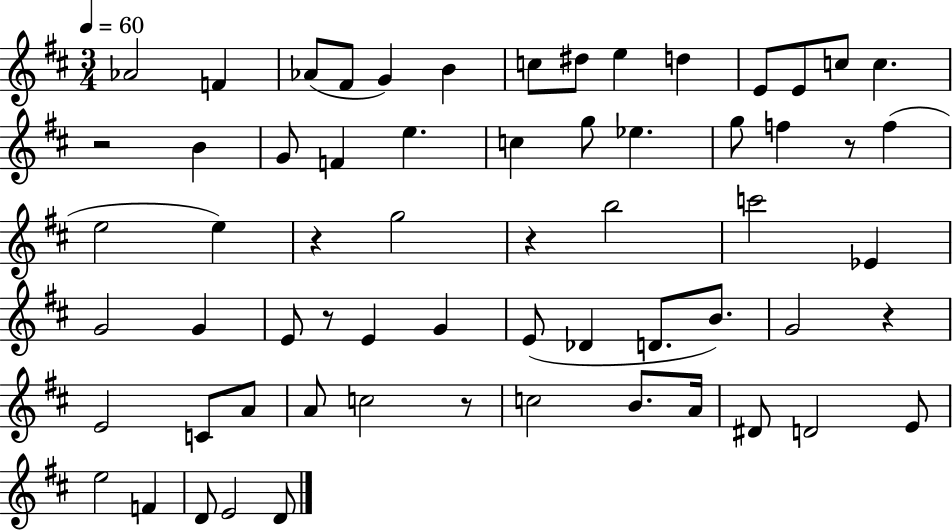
{
  \clef treble
  \numericTimeSignature
  \time 3/4
  \key d \major
  \tempo 4 = 60
  aes'2 f'4 | aes'8( fis'8 g'4) b'4 | c''8 dis''8 e''4 d''4 | e'8 e'8 c''8 c''4. | \break r2 b'4 | g'8 f'4 e''4. | c''4 g''8 ees''4. | g''8 f''4 r8 f''4( | \break e''2 e''4) | r4 g''2 | r4 b''2 | c'''2 ees'4 | \break g'2 g'4 | e'8 r8 e'4 g'4 | e'8( des'4 d'8. b'8.) | g'2 r4 | \break e'2 c'8 a'8 | a'8 c''2 r8 | c''2 b'8. a'16 | dis'8 d'2 e'8 | \break e''2 f'4 | d'8 e'2 d'8 | \bar "|."
}